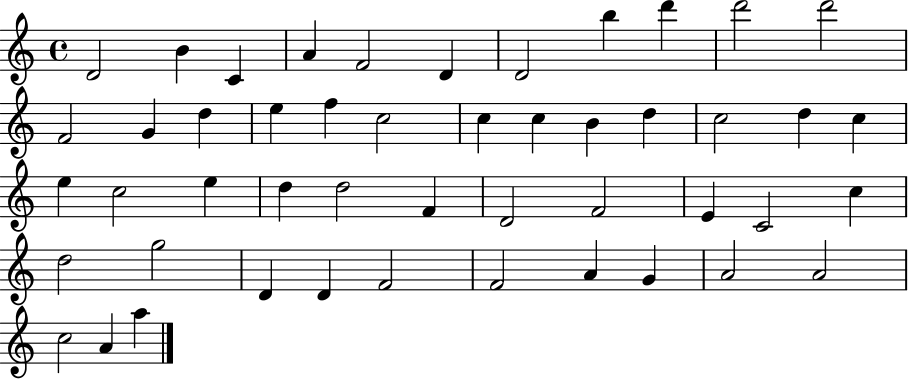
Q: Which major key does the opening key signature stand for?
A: C major